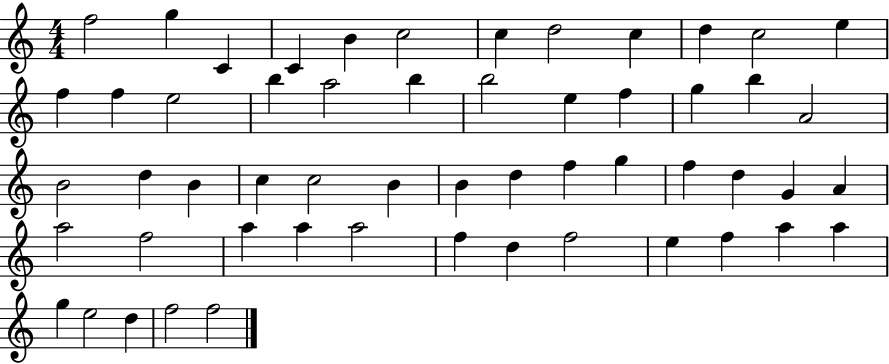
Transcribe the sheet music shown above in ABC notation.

X:1
T:
M:4/4
L:1/8
K:C
f4 g2 C2 | C2 B2 c4 | c2 d4 c2 | d2 c4 e2 |
f2 f2 e4 | b2 a4 b2 | b4 e2 f2 | g2 b2 A4 |
B4 d2 B2 | c2 c4 B2 | B2 d2 f2 g2 | f2 d2 G2 A2 |
a4 f4 | a2 a2 a4 | f2 d2 f4 | e2 f2 a2 a2 |
g2 e4 d2 | f4 f4 |]